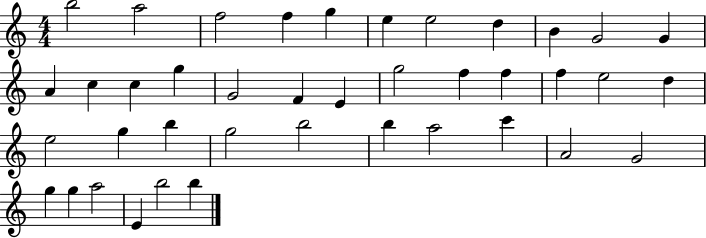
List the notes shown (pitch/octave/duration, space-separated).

B5/h A5/h F5/h F5/q G5/q E5/q E5/h D5/q B4/q G4/h G4/q A4/q C5/q C5/q G5/q G4/h F4/q E4/q G5/h F5/q F5/q F5/q E5/h D5/q E5/h G5/q B5/q G5/h B5/h B5/q A5/h C6/q A4/h G4/h G5/q G5/q A5/h E4/q B5/h B5/q